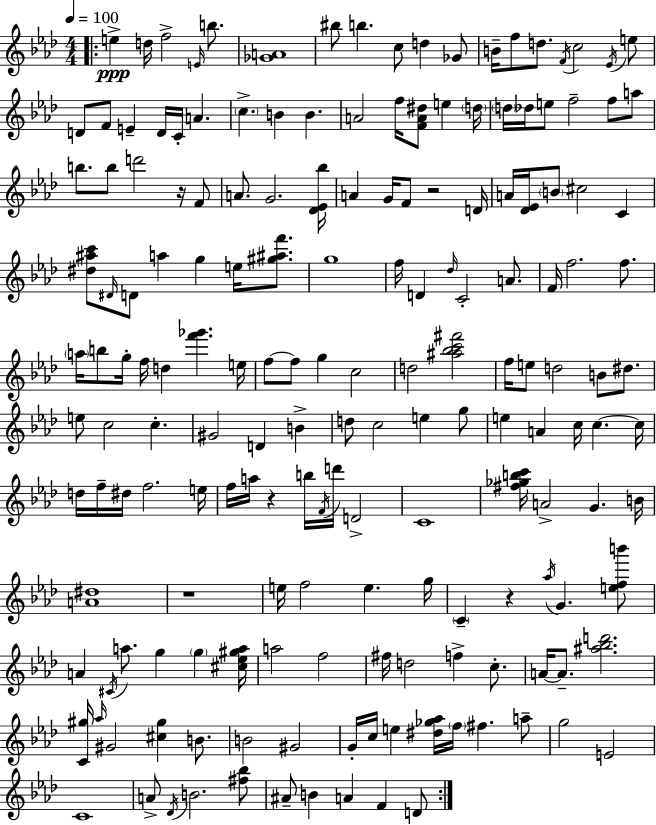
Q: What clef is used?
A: treble